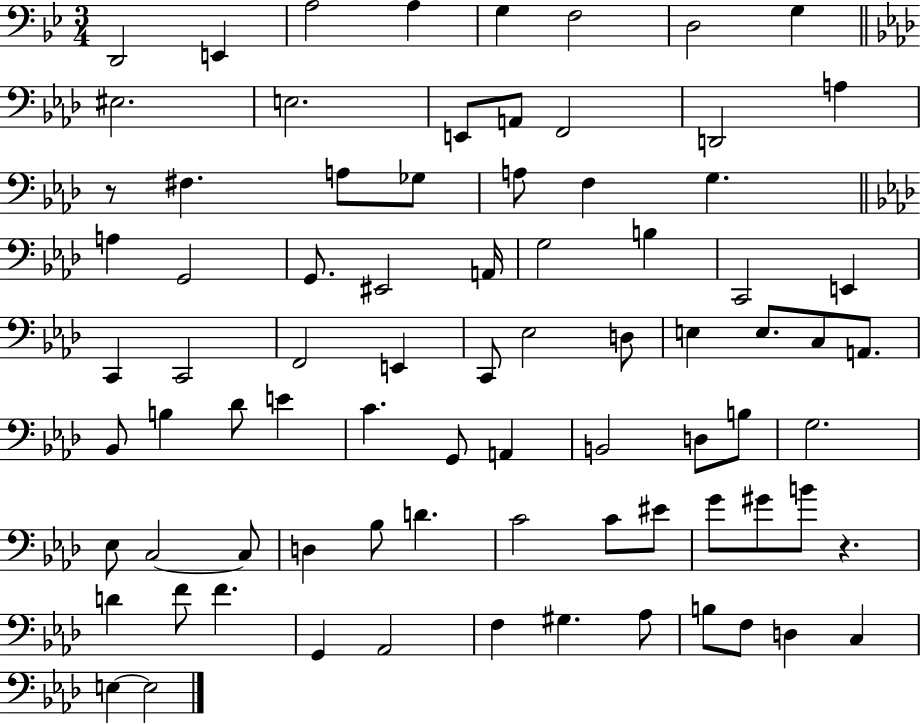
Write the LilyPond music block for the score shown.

{
  \clef bass
  \numericTimeSignature
  \time 3/4
  \key bes \major
  d,2 e,4 | a2 a4 | g4 f2 | d2 g4 | \break \bar "||" \break \key f \minor eis2. | e2. | e,8 a,8 f,2 | d,2 a4 | \break r8 fis4. a8 ges8 | a8 f4 g4. | \bar "||" \break \key aes \major a4 g,2 | g,8. eis,2 a,16 | g2 b4 | c,2 e,4 | \break c,4 c,2 | f,2 e,4 | c,8 ees2 d8 | e4 e8. c8 a,8. | \break bes,8 b4 des'8 e'4 | c'4. g,8 a,4 | b,2 d8 b8 | g2. | \break ees8 c2~ c8 | d4 bes8 d'4. | c'2 c'8 eis'8 | g'8 gis'8 b'8 r4. | \break d'4 f'8 f'4. | g,4 aes,2 | f4 gis4. aes8 | b8 f8 d4 c4 | \break e4~ e2 | \bar "|."
}